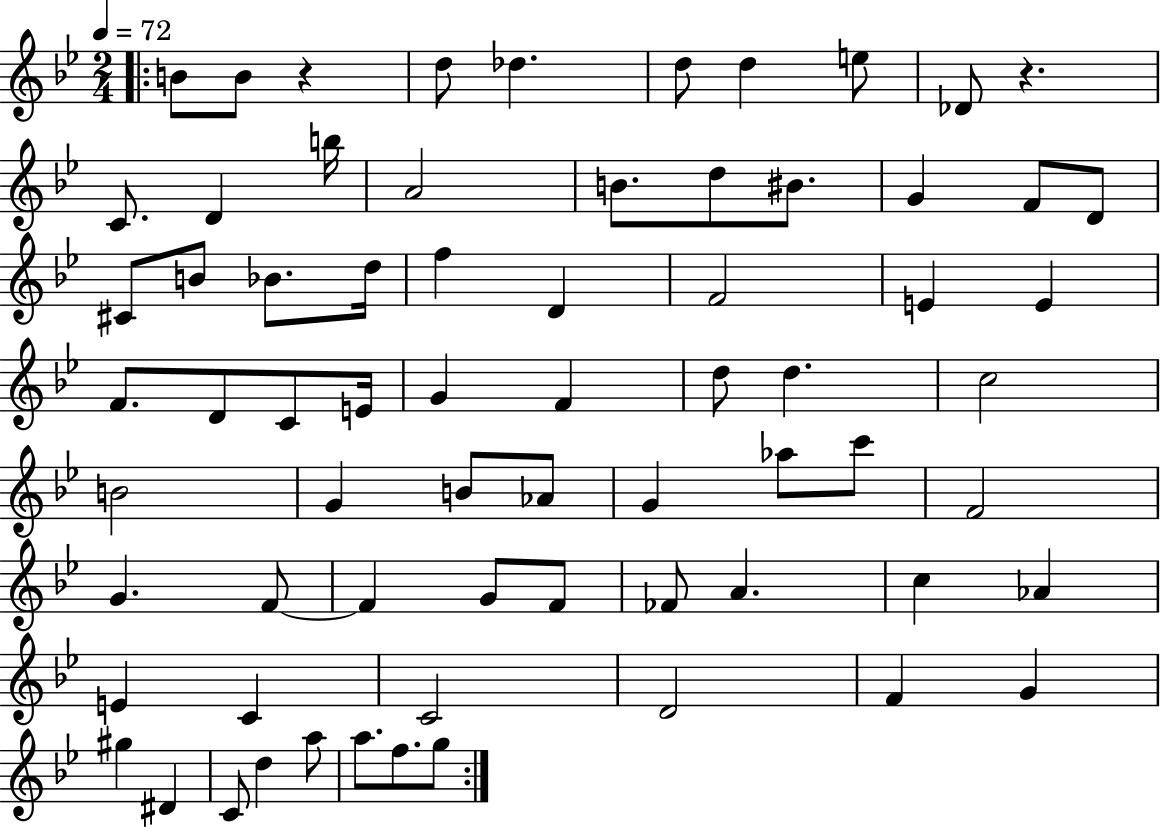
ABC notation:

X:1
T:
M:2/4
L:1/8
Q:1/4=72
K:Bb
|: =B =B z2 | d _d3 | d d2 =e | _D z3 |
C3/2 D2 =b/2 | A4 | =B3/2 d ^B3/2 | G2 F D |
^C =B _B3/2 d/2 | f2 D2 | F4 | =E2 =E2 |
F3/2 D C =E/2 | G2 F2 | d d3 | c4 |
=B4 | G2 =B _A | G2 _a c' | F4 |
G3 F- | F2 G F | _F A3 | c2 _A2 |
=E2 C2 | C4 | D4 | F2 G2 |
^g2 ^D2 | C d2 a | a3/2 f3/2 g :|